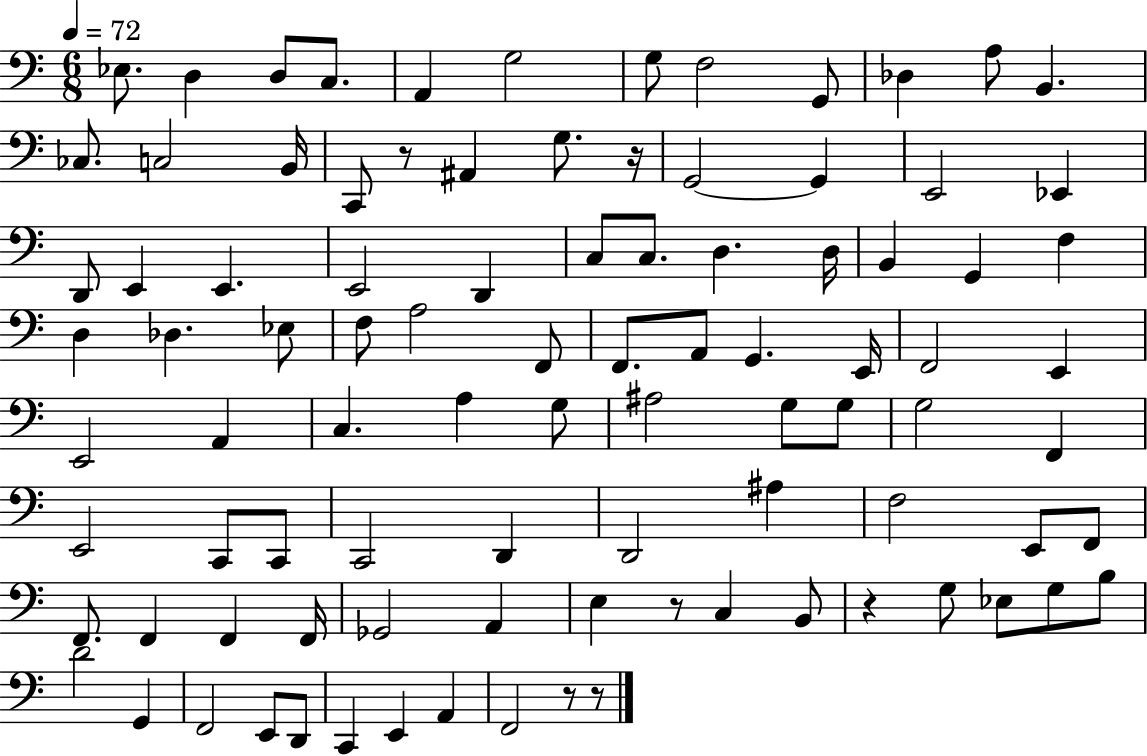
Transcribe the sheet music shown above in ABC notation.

X:1
T:
M:6/8
L:1/8
Q:1/4=72
K:C clef=bass
_E,3/2 D,2 D, C,3/2 | A,,2 G,4 | G, F,4 G,, | _D,2 A, B,,3 |
_C,3/2 =C,4 B,,/2 | C,, z ^A,,2 G,3/2 z/2 | G,,4- G,,2 | E,,4 _E,,2 |
D,, E,,2 E,,3 | E,,4 D,,2 | C, C,3/2 D,3 D,/2 | B,,2 G,,2 F,2 |
D,2 _D,3 _E, | F, A,4 F,, | F,,3/2 A,, G,,3 E,,/2 | F,,4 E,,2 |
E,,4 A,,2 | C,3 A,2 G, | ^A,4 G, G, | G,4 F,,2 |
E,,4 C,, C,, | C,,4 D,,2 | D,,4 ^A,2 | F,4 E,, F,, |
F,,3/2 F,,2 F,,2 F,,/2 | _G,,4 A,,2 | E,2 z C,2 B,, | z2 G, _E, G, B, |
D4 G,,2 | F,,4 E,, D,, | C,,2 E,,2 A,,2 | F,,4 z z |]